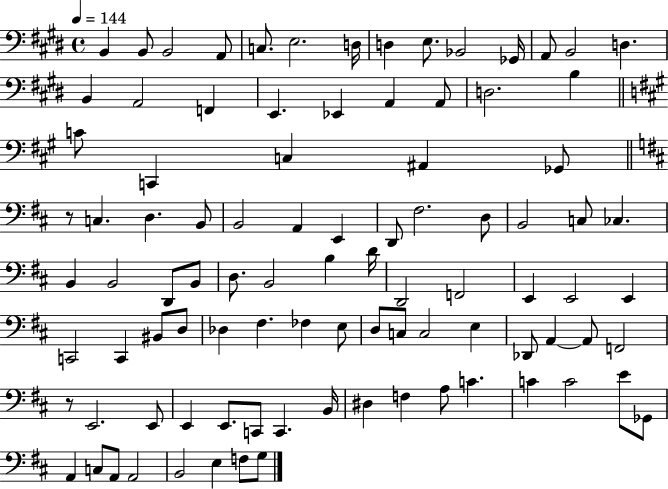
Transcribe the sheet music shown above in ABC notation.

X:1
T:
M:C
L:1/8
Q:1/4=144
K:E clef=bass
B,,2 B,, B,,4 A,, | =C,3/2 E,6 =D,/2 | =D,2 E,3/2 _B,,4 _G,,/2 | A,, B,,4 =D,3 |
B,,2 A,,4 =F,,2 | E,,3 _E,,2 A,,2 A,, | =D,6 B,2 ||
K:A clef=bass
=C =C,,2 =C,2 ^A,,2 _G,, ||
K:Bm clef=bass
z =C,3 D,3 B,, | B,,4 A,,2 E,,2 | D,, F,6 D, | B,,4 =C, _C,3 |
B,,2 B,,4 D,, B,, | D,3/2 B,,4 B,2 D/2 | D,,4 =F,,4 | E,,2 E,,4 E,,2 |
=C,,4 =C,,2 ^B,, D, | _D,2 F,3 _F,2 E, | D, =C, =C,4 E,2 | _D,, A,,2- A,, =F,,4 |
z E,,6 E,, | E,,2 E,,3/2 =C,, =C,,3 B,,/2 | ^D,2 =F,2 A, =C3 | =C2 =C4 E _G,, |
A,,2 =C, A,, A,,4 | B,,4 E,2 =F, G, |]